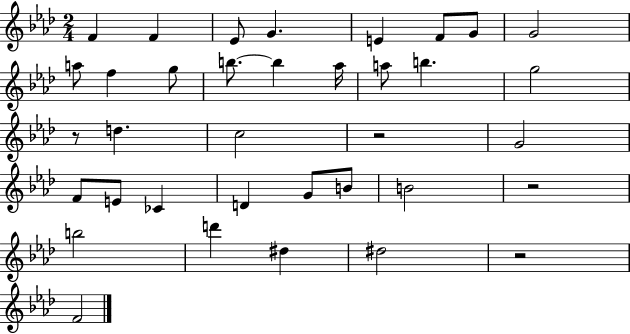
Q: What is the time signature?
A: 2/4